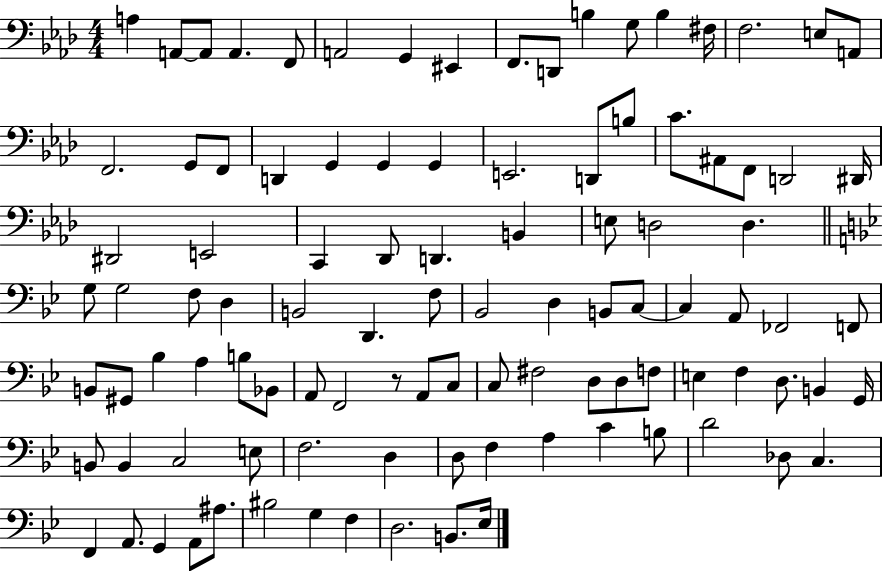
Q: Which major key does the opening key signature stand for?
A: Ab major